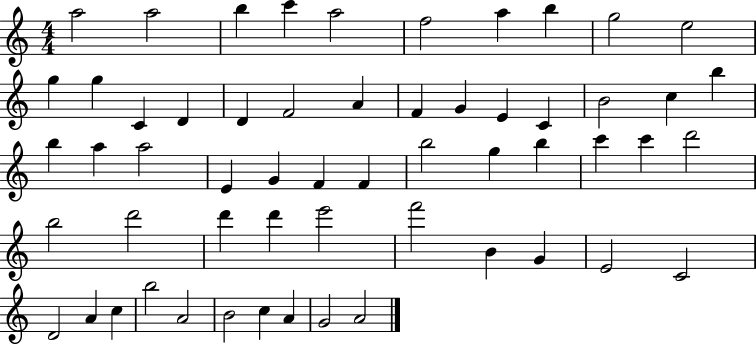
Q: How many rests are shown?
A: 0